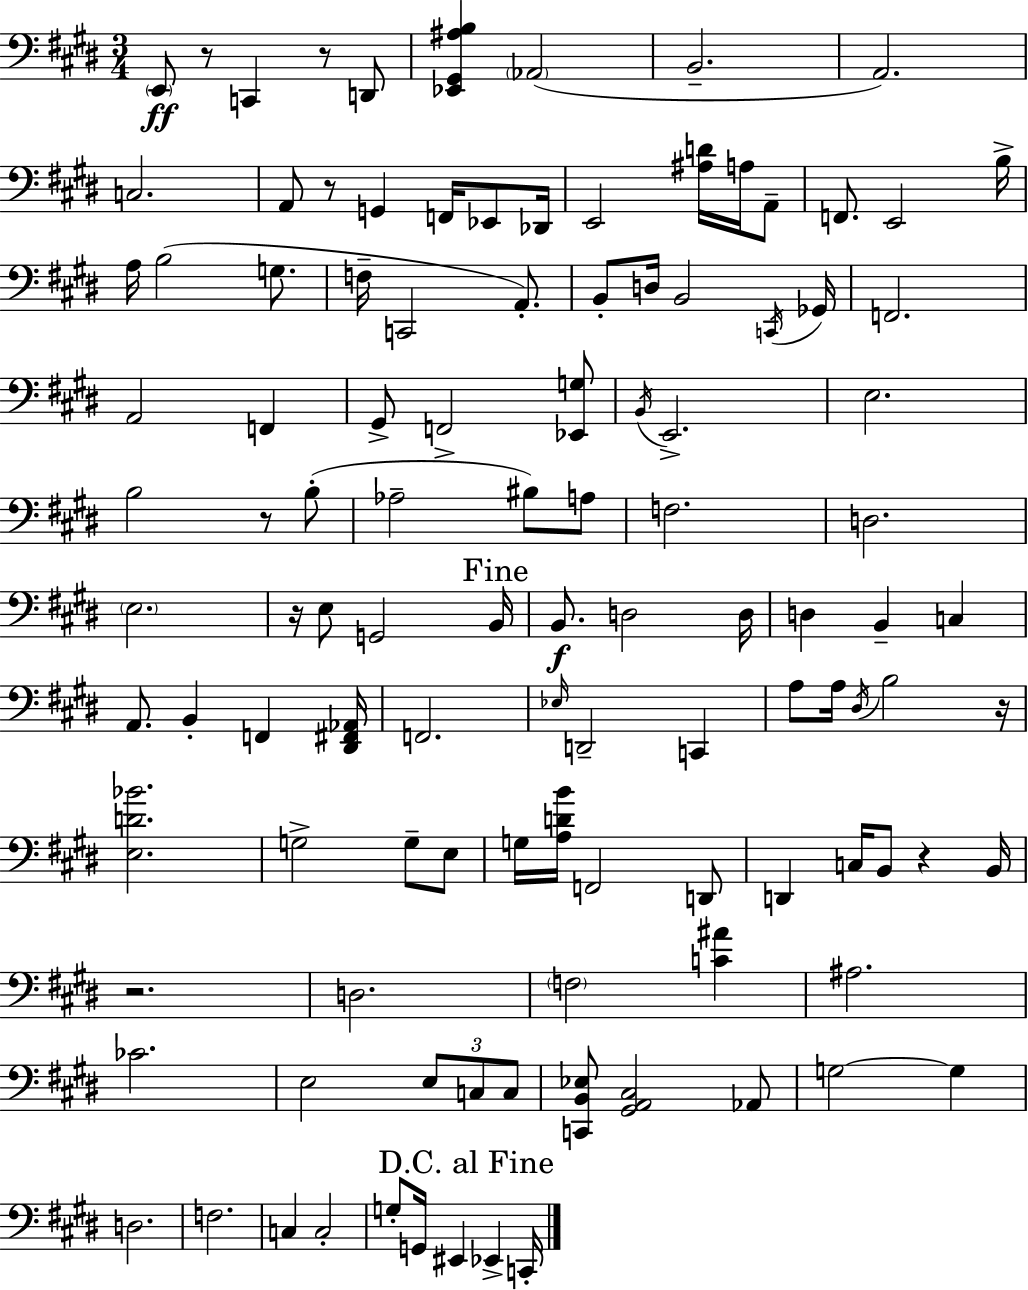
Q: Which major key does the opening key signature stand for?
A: E major